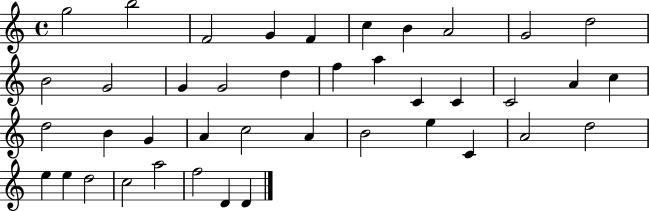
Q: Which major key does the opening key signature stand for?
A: C major